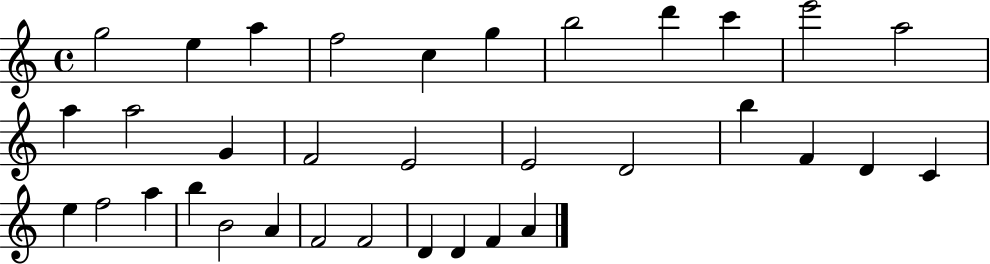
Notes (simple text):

G5/h E5/q A5/q F5/h C5/q G5/q B5/h D6/q C6/q E6/h A5/h A5/q A5/h G4/q F4/h E4/h E4/h D4/h B5/q F4/q D4/q C4/q E5/q F5/h A5/q B5/q B4/h A4/q F4/h F4/h D4/q D4/q F4/q A4/q